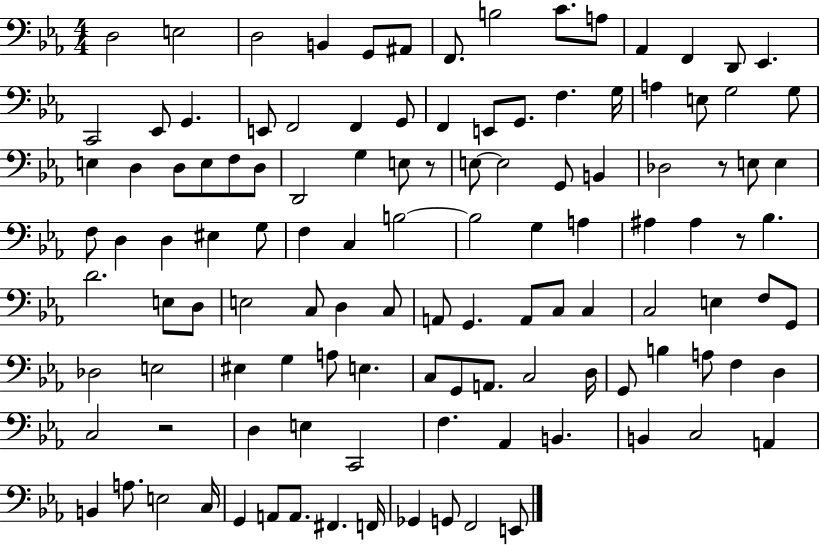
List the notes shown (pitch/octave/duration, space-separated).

D3/h E3/h D3/h B2/q G2/e A#2/e F2/e. B3/h C4/e. A3/e Ab2/q F2/q D2/e Eb2/q. C2/h Eb2/e G2/q. E2/e F2/h F2/q G2/e F2/q E2/e G2/e. F3/q. G3/s A3/q E3/e G3/h G3/e E3/q D3/q D3/e E3/e F3/e D3/e D2/h G3/q E3/e R/e E3/e E3/h G2/e B2/q Db3/h R/e E3/e E3/q F3/e D3/q D3/q E#3/q G3/e F3/q C3/q B3/h B3/h G3/q A3/q A#3/q A#3/q R/e Bb3/q. D4/h. E3/e D3/e E3/h C3/e D3/q C3/e A2/e G2/q. A2/e C3/e C3/q C3/h E3/q F3/e G2/e Db3/h E3/h E#3/q G3/q A3/e E3/q. C3/e G2/e A2/e. C3/h D3/s G2/e B3/q A3/e F3/q D3/q C3/h R/h D3/q E3/q C2/h F3/q. Ab2/q B2/q. B2/q C3/h A2/q B2/q A3/e. E3/h C3/s G2/q A2/e A2/e. F#2/q. F2/s Gb2/q G2/e F2/h E2/e